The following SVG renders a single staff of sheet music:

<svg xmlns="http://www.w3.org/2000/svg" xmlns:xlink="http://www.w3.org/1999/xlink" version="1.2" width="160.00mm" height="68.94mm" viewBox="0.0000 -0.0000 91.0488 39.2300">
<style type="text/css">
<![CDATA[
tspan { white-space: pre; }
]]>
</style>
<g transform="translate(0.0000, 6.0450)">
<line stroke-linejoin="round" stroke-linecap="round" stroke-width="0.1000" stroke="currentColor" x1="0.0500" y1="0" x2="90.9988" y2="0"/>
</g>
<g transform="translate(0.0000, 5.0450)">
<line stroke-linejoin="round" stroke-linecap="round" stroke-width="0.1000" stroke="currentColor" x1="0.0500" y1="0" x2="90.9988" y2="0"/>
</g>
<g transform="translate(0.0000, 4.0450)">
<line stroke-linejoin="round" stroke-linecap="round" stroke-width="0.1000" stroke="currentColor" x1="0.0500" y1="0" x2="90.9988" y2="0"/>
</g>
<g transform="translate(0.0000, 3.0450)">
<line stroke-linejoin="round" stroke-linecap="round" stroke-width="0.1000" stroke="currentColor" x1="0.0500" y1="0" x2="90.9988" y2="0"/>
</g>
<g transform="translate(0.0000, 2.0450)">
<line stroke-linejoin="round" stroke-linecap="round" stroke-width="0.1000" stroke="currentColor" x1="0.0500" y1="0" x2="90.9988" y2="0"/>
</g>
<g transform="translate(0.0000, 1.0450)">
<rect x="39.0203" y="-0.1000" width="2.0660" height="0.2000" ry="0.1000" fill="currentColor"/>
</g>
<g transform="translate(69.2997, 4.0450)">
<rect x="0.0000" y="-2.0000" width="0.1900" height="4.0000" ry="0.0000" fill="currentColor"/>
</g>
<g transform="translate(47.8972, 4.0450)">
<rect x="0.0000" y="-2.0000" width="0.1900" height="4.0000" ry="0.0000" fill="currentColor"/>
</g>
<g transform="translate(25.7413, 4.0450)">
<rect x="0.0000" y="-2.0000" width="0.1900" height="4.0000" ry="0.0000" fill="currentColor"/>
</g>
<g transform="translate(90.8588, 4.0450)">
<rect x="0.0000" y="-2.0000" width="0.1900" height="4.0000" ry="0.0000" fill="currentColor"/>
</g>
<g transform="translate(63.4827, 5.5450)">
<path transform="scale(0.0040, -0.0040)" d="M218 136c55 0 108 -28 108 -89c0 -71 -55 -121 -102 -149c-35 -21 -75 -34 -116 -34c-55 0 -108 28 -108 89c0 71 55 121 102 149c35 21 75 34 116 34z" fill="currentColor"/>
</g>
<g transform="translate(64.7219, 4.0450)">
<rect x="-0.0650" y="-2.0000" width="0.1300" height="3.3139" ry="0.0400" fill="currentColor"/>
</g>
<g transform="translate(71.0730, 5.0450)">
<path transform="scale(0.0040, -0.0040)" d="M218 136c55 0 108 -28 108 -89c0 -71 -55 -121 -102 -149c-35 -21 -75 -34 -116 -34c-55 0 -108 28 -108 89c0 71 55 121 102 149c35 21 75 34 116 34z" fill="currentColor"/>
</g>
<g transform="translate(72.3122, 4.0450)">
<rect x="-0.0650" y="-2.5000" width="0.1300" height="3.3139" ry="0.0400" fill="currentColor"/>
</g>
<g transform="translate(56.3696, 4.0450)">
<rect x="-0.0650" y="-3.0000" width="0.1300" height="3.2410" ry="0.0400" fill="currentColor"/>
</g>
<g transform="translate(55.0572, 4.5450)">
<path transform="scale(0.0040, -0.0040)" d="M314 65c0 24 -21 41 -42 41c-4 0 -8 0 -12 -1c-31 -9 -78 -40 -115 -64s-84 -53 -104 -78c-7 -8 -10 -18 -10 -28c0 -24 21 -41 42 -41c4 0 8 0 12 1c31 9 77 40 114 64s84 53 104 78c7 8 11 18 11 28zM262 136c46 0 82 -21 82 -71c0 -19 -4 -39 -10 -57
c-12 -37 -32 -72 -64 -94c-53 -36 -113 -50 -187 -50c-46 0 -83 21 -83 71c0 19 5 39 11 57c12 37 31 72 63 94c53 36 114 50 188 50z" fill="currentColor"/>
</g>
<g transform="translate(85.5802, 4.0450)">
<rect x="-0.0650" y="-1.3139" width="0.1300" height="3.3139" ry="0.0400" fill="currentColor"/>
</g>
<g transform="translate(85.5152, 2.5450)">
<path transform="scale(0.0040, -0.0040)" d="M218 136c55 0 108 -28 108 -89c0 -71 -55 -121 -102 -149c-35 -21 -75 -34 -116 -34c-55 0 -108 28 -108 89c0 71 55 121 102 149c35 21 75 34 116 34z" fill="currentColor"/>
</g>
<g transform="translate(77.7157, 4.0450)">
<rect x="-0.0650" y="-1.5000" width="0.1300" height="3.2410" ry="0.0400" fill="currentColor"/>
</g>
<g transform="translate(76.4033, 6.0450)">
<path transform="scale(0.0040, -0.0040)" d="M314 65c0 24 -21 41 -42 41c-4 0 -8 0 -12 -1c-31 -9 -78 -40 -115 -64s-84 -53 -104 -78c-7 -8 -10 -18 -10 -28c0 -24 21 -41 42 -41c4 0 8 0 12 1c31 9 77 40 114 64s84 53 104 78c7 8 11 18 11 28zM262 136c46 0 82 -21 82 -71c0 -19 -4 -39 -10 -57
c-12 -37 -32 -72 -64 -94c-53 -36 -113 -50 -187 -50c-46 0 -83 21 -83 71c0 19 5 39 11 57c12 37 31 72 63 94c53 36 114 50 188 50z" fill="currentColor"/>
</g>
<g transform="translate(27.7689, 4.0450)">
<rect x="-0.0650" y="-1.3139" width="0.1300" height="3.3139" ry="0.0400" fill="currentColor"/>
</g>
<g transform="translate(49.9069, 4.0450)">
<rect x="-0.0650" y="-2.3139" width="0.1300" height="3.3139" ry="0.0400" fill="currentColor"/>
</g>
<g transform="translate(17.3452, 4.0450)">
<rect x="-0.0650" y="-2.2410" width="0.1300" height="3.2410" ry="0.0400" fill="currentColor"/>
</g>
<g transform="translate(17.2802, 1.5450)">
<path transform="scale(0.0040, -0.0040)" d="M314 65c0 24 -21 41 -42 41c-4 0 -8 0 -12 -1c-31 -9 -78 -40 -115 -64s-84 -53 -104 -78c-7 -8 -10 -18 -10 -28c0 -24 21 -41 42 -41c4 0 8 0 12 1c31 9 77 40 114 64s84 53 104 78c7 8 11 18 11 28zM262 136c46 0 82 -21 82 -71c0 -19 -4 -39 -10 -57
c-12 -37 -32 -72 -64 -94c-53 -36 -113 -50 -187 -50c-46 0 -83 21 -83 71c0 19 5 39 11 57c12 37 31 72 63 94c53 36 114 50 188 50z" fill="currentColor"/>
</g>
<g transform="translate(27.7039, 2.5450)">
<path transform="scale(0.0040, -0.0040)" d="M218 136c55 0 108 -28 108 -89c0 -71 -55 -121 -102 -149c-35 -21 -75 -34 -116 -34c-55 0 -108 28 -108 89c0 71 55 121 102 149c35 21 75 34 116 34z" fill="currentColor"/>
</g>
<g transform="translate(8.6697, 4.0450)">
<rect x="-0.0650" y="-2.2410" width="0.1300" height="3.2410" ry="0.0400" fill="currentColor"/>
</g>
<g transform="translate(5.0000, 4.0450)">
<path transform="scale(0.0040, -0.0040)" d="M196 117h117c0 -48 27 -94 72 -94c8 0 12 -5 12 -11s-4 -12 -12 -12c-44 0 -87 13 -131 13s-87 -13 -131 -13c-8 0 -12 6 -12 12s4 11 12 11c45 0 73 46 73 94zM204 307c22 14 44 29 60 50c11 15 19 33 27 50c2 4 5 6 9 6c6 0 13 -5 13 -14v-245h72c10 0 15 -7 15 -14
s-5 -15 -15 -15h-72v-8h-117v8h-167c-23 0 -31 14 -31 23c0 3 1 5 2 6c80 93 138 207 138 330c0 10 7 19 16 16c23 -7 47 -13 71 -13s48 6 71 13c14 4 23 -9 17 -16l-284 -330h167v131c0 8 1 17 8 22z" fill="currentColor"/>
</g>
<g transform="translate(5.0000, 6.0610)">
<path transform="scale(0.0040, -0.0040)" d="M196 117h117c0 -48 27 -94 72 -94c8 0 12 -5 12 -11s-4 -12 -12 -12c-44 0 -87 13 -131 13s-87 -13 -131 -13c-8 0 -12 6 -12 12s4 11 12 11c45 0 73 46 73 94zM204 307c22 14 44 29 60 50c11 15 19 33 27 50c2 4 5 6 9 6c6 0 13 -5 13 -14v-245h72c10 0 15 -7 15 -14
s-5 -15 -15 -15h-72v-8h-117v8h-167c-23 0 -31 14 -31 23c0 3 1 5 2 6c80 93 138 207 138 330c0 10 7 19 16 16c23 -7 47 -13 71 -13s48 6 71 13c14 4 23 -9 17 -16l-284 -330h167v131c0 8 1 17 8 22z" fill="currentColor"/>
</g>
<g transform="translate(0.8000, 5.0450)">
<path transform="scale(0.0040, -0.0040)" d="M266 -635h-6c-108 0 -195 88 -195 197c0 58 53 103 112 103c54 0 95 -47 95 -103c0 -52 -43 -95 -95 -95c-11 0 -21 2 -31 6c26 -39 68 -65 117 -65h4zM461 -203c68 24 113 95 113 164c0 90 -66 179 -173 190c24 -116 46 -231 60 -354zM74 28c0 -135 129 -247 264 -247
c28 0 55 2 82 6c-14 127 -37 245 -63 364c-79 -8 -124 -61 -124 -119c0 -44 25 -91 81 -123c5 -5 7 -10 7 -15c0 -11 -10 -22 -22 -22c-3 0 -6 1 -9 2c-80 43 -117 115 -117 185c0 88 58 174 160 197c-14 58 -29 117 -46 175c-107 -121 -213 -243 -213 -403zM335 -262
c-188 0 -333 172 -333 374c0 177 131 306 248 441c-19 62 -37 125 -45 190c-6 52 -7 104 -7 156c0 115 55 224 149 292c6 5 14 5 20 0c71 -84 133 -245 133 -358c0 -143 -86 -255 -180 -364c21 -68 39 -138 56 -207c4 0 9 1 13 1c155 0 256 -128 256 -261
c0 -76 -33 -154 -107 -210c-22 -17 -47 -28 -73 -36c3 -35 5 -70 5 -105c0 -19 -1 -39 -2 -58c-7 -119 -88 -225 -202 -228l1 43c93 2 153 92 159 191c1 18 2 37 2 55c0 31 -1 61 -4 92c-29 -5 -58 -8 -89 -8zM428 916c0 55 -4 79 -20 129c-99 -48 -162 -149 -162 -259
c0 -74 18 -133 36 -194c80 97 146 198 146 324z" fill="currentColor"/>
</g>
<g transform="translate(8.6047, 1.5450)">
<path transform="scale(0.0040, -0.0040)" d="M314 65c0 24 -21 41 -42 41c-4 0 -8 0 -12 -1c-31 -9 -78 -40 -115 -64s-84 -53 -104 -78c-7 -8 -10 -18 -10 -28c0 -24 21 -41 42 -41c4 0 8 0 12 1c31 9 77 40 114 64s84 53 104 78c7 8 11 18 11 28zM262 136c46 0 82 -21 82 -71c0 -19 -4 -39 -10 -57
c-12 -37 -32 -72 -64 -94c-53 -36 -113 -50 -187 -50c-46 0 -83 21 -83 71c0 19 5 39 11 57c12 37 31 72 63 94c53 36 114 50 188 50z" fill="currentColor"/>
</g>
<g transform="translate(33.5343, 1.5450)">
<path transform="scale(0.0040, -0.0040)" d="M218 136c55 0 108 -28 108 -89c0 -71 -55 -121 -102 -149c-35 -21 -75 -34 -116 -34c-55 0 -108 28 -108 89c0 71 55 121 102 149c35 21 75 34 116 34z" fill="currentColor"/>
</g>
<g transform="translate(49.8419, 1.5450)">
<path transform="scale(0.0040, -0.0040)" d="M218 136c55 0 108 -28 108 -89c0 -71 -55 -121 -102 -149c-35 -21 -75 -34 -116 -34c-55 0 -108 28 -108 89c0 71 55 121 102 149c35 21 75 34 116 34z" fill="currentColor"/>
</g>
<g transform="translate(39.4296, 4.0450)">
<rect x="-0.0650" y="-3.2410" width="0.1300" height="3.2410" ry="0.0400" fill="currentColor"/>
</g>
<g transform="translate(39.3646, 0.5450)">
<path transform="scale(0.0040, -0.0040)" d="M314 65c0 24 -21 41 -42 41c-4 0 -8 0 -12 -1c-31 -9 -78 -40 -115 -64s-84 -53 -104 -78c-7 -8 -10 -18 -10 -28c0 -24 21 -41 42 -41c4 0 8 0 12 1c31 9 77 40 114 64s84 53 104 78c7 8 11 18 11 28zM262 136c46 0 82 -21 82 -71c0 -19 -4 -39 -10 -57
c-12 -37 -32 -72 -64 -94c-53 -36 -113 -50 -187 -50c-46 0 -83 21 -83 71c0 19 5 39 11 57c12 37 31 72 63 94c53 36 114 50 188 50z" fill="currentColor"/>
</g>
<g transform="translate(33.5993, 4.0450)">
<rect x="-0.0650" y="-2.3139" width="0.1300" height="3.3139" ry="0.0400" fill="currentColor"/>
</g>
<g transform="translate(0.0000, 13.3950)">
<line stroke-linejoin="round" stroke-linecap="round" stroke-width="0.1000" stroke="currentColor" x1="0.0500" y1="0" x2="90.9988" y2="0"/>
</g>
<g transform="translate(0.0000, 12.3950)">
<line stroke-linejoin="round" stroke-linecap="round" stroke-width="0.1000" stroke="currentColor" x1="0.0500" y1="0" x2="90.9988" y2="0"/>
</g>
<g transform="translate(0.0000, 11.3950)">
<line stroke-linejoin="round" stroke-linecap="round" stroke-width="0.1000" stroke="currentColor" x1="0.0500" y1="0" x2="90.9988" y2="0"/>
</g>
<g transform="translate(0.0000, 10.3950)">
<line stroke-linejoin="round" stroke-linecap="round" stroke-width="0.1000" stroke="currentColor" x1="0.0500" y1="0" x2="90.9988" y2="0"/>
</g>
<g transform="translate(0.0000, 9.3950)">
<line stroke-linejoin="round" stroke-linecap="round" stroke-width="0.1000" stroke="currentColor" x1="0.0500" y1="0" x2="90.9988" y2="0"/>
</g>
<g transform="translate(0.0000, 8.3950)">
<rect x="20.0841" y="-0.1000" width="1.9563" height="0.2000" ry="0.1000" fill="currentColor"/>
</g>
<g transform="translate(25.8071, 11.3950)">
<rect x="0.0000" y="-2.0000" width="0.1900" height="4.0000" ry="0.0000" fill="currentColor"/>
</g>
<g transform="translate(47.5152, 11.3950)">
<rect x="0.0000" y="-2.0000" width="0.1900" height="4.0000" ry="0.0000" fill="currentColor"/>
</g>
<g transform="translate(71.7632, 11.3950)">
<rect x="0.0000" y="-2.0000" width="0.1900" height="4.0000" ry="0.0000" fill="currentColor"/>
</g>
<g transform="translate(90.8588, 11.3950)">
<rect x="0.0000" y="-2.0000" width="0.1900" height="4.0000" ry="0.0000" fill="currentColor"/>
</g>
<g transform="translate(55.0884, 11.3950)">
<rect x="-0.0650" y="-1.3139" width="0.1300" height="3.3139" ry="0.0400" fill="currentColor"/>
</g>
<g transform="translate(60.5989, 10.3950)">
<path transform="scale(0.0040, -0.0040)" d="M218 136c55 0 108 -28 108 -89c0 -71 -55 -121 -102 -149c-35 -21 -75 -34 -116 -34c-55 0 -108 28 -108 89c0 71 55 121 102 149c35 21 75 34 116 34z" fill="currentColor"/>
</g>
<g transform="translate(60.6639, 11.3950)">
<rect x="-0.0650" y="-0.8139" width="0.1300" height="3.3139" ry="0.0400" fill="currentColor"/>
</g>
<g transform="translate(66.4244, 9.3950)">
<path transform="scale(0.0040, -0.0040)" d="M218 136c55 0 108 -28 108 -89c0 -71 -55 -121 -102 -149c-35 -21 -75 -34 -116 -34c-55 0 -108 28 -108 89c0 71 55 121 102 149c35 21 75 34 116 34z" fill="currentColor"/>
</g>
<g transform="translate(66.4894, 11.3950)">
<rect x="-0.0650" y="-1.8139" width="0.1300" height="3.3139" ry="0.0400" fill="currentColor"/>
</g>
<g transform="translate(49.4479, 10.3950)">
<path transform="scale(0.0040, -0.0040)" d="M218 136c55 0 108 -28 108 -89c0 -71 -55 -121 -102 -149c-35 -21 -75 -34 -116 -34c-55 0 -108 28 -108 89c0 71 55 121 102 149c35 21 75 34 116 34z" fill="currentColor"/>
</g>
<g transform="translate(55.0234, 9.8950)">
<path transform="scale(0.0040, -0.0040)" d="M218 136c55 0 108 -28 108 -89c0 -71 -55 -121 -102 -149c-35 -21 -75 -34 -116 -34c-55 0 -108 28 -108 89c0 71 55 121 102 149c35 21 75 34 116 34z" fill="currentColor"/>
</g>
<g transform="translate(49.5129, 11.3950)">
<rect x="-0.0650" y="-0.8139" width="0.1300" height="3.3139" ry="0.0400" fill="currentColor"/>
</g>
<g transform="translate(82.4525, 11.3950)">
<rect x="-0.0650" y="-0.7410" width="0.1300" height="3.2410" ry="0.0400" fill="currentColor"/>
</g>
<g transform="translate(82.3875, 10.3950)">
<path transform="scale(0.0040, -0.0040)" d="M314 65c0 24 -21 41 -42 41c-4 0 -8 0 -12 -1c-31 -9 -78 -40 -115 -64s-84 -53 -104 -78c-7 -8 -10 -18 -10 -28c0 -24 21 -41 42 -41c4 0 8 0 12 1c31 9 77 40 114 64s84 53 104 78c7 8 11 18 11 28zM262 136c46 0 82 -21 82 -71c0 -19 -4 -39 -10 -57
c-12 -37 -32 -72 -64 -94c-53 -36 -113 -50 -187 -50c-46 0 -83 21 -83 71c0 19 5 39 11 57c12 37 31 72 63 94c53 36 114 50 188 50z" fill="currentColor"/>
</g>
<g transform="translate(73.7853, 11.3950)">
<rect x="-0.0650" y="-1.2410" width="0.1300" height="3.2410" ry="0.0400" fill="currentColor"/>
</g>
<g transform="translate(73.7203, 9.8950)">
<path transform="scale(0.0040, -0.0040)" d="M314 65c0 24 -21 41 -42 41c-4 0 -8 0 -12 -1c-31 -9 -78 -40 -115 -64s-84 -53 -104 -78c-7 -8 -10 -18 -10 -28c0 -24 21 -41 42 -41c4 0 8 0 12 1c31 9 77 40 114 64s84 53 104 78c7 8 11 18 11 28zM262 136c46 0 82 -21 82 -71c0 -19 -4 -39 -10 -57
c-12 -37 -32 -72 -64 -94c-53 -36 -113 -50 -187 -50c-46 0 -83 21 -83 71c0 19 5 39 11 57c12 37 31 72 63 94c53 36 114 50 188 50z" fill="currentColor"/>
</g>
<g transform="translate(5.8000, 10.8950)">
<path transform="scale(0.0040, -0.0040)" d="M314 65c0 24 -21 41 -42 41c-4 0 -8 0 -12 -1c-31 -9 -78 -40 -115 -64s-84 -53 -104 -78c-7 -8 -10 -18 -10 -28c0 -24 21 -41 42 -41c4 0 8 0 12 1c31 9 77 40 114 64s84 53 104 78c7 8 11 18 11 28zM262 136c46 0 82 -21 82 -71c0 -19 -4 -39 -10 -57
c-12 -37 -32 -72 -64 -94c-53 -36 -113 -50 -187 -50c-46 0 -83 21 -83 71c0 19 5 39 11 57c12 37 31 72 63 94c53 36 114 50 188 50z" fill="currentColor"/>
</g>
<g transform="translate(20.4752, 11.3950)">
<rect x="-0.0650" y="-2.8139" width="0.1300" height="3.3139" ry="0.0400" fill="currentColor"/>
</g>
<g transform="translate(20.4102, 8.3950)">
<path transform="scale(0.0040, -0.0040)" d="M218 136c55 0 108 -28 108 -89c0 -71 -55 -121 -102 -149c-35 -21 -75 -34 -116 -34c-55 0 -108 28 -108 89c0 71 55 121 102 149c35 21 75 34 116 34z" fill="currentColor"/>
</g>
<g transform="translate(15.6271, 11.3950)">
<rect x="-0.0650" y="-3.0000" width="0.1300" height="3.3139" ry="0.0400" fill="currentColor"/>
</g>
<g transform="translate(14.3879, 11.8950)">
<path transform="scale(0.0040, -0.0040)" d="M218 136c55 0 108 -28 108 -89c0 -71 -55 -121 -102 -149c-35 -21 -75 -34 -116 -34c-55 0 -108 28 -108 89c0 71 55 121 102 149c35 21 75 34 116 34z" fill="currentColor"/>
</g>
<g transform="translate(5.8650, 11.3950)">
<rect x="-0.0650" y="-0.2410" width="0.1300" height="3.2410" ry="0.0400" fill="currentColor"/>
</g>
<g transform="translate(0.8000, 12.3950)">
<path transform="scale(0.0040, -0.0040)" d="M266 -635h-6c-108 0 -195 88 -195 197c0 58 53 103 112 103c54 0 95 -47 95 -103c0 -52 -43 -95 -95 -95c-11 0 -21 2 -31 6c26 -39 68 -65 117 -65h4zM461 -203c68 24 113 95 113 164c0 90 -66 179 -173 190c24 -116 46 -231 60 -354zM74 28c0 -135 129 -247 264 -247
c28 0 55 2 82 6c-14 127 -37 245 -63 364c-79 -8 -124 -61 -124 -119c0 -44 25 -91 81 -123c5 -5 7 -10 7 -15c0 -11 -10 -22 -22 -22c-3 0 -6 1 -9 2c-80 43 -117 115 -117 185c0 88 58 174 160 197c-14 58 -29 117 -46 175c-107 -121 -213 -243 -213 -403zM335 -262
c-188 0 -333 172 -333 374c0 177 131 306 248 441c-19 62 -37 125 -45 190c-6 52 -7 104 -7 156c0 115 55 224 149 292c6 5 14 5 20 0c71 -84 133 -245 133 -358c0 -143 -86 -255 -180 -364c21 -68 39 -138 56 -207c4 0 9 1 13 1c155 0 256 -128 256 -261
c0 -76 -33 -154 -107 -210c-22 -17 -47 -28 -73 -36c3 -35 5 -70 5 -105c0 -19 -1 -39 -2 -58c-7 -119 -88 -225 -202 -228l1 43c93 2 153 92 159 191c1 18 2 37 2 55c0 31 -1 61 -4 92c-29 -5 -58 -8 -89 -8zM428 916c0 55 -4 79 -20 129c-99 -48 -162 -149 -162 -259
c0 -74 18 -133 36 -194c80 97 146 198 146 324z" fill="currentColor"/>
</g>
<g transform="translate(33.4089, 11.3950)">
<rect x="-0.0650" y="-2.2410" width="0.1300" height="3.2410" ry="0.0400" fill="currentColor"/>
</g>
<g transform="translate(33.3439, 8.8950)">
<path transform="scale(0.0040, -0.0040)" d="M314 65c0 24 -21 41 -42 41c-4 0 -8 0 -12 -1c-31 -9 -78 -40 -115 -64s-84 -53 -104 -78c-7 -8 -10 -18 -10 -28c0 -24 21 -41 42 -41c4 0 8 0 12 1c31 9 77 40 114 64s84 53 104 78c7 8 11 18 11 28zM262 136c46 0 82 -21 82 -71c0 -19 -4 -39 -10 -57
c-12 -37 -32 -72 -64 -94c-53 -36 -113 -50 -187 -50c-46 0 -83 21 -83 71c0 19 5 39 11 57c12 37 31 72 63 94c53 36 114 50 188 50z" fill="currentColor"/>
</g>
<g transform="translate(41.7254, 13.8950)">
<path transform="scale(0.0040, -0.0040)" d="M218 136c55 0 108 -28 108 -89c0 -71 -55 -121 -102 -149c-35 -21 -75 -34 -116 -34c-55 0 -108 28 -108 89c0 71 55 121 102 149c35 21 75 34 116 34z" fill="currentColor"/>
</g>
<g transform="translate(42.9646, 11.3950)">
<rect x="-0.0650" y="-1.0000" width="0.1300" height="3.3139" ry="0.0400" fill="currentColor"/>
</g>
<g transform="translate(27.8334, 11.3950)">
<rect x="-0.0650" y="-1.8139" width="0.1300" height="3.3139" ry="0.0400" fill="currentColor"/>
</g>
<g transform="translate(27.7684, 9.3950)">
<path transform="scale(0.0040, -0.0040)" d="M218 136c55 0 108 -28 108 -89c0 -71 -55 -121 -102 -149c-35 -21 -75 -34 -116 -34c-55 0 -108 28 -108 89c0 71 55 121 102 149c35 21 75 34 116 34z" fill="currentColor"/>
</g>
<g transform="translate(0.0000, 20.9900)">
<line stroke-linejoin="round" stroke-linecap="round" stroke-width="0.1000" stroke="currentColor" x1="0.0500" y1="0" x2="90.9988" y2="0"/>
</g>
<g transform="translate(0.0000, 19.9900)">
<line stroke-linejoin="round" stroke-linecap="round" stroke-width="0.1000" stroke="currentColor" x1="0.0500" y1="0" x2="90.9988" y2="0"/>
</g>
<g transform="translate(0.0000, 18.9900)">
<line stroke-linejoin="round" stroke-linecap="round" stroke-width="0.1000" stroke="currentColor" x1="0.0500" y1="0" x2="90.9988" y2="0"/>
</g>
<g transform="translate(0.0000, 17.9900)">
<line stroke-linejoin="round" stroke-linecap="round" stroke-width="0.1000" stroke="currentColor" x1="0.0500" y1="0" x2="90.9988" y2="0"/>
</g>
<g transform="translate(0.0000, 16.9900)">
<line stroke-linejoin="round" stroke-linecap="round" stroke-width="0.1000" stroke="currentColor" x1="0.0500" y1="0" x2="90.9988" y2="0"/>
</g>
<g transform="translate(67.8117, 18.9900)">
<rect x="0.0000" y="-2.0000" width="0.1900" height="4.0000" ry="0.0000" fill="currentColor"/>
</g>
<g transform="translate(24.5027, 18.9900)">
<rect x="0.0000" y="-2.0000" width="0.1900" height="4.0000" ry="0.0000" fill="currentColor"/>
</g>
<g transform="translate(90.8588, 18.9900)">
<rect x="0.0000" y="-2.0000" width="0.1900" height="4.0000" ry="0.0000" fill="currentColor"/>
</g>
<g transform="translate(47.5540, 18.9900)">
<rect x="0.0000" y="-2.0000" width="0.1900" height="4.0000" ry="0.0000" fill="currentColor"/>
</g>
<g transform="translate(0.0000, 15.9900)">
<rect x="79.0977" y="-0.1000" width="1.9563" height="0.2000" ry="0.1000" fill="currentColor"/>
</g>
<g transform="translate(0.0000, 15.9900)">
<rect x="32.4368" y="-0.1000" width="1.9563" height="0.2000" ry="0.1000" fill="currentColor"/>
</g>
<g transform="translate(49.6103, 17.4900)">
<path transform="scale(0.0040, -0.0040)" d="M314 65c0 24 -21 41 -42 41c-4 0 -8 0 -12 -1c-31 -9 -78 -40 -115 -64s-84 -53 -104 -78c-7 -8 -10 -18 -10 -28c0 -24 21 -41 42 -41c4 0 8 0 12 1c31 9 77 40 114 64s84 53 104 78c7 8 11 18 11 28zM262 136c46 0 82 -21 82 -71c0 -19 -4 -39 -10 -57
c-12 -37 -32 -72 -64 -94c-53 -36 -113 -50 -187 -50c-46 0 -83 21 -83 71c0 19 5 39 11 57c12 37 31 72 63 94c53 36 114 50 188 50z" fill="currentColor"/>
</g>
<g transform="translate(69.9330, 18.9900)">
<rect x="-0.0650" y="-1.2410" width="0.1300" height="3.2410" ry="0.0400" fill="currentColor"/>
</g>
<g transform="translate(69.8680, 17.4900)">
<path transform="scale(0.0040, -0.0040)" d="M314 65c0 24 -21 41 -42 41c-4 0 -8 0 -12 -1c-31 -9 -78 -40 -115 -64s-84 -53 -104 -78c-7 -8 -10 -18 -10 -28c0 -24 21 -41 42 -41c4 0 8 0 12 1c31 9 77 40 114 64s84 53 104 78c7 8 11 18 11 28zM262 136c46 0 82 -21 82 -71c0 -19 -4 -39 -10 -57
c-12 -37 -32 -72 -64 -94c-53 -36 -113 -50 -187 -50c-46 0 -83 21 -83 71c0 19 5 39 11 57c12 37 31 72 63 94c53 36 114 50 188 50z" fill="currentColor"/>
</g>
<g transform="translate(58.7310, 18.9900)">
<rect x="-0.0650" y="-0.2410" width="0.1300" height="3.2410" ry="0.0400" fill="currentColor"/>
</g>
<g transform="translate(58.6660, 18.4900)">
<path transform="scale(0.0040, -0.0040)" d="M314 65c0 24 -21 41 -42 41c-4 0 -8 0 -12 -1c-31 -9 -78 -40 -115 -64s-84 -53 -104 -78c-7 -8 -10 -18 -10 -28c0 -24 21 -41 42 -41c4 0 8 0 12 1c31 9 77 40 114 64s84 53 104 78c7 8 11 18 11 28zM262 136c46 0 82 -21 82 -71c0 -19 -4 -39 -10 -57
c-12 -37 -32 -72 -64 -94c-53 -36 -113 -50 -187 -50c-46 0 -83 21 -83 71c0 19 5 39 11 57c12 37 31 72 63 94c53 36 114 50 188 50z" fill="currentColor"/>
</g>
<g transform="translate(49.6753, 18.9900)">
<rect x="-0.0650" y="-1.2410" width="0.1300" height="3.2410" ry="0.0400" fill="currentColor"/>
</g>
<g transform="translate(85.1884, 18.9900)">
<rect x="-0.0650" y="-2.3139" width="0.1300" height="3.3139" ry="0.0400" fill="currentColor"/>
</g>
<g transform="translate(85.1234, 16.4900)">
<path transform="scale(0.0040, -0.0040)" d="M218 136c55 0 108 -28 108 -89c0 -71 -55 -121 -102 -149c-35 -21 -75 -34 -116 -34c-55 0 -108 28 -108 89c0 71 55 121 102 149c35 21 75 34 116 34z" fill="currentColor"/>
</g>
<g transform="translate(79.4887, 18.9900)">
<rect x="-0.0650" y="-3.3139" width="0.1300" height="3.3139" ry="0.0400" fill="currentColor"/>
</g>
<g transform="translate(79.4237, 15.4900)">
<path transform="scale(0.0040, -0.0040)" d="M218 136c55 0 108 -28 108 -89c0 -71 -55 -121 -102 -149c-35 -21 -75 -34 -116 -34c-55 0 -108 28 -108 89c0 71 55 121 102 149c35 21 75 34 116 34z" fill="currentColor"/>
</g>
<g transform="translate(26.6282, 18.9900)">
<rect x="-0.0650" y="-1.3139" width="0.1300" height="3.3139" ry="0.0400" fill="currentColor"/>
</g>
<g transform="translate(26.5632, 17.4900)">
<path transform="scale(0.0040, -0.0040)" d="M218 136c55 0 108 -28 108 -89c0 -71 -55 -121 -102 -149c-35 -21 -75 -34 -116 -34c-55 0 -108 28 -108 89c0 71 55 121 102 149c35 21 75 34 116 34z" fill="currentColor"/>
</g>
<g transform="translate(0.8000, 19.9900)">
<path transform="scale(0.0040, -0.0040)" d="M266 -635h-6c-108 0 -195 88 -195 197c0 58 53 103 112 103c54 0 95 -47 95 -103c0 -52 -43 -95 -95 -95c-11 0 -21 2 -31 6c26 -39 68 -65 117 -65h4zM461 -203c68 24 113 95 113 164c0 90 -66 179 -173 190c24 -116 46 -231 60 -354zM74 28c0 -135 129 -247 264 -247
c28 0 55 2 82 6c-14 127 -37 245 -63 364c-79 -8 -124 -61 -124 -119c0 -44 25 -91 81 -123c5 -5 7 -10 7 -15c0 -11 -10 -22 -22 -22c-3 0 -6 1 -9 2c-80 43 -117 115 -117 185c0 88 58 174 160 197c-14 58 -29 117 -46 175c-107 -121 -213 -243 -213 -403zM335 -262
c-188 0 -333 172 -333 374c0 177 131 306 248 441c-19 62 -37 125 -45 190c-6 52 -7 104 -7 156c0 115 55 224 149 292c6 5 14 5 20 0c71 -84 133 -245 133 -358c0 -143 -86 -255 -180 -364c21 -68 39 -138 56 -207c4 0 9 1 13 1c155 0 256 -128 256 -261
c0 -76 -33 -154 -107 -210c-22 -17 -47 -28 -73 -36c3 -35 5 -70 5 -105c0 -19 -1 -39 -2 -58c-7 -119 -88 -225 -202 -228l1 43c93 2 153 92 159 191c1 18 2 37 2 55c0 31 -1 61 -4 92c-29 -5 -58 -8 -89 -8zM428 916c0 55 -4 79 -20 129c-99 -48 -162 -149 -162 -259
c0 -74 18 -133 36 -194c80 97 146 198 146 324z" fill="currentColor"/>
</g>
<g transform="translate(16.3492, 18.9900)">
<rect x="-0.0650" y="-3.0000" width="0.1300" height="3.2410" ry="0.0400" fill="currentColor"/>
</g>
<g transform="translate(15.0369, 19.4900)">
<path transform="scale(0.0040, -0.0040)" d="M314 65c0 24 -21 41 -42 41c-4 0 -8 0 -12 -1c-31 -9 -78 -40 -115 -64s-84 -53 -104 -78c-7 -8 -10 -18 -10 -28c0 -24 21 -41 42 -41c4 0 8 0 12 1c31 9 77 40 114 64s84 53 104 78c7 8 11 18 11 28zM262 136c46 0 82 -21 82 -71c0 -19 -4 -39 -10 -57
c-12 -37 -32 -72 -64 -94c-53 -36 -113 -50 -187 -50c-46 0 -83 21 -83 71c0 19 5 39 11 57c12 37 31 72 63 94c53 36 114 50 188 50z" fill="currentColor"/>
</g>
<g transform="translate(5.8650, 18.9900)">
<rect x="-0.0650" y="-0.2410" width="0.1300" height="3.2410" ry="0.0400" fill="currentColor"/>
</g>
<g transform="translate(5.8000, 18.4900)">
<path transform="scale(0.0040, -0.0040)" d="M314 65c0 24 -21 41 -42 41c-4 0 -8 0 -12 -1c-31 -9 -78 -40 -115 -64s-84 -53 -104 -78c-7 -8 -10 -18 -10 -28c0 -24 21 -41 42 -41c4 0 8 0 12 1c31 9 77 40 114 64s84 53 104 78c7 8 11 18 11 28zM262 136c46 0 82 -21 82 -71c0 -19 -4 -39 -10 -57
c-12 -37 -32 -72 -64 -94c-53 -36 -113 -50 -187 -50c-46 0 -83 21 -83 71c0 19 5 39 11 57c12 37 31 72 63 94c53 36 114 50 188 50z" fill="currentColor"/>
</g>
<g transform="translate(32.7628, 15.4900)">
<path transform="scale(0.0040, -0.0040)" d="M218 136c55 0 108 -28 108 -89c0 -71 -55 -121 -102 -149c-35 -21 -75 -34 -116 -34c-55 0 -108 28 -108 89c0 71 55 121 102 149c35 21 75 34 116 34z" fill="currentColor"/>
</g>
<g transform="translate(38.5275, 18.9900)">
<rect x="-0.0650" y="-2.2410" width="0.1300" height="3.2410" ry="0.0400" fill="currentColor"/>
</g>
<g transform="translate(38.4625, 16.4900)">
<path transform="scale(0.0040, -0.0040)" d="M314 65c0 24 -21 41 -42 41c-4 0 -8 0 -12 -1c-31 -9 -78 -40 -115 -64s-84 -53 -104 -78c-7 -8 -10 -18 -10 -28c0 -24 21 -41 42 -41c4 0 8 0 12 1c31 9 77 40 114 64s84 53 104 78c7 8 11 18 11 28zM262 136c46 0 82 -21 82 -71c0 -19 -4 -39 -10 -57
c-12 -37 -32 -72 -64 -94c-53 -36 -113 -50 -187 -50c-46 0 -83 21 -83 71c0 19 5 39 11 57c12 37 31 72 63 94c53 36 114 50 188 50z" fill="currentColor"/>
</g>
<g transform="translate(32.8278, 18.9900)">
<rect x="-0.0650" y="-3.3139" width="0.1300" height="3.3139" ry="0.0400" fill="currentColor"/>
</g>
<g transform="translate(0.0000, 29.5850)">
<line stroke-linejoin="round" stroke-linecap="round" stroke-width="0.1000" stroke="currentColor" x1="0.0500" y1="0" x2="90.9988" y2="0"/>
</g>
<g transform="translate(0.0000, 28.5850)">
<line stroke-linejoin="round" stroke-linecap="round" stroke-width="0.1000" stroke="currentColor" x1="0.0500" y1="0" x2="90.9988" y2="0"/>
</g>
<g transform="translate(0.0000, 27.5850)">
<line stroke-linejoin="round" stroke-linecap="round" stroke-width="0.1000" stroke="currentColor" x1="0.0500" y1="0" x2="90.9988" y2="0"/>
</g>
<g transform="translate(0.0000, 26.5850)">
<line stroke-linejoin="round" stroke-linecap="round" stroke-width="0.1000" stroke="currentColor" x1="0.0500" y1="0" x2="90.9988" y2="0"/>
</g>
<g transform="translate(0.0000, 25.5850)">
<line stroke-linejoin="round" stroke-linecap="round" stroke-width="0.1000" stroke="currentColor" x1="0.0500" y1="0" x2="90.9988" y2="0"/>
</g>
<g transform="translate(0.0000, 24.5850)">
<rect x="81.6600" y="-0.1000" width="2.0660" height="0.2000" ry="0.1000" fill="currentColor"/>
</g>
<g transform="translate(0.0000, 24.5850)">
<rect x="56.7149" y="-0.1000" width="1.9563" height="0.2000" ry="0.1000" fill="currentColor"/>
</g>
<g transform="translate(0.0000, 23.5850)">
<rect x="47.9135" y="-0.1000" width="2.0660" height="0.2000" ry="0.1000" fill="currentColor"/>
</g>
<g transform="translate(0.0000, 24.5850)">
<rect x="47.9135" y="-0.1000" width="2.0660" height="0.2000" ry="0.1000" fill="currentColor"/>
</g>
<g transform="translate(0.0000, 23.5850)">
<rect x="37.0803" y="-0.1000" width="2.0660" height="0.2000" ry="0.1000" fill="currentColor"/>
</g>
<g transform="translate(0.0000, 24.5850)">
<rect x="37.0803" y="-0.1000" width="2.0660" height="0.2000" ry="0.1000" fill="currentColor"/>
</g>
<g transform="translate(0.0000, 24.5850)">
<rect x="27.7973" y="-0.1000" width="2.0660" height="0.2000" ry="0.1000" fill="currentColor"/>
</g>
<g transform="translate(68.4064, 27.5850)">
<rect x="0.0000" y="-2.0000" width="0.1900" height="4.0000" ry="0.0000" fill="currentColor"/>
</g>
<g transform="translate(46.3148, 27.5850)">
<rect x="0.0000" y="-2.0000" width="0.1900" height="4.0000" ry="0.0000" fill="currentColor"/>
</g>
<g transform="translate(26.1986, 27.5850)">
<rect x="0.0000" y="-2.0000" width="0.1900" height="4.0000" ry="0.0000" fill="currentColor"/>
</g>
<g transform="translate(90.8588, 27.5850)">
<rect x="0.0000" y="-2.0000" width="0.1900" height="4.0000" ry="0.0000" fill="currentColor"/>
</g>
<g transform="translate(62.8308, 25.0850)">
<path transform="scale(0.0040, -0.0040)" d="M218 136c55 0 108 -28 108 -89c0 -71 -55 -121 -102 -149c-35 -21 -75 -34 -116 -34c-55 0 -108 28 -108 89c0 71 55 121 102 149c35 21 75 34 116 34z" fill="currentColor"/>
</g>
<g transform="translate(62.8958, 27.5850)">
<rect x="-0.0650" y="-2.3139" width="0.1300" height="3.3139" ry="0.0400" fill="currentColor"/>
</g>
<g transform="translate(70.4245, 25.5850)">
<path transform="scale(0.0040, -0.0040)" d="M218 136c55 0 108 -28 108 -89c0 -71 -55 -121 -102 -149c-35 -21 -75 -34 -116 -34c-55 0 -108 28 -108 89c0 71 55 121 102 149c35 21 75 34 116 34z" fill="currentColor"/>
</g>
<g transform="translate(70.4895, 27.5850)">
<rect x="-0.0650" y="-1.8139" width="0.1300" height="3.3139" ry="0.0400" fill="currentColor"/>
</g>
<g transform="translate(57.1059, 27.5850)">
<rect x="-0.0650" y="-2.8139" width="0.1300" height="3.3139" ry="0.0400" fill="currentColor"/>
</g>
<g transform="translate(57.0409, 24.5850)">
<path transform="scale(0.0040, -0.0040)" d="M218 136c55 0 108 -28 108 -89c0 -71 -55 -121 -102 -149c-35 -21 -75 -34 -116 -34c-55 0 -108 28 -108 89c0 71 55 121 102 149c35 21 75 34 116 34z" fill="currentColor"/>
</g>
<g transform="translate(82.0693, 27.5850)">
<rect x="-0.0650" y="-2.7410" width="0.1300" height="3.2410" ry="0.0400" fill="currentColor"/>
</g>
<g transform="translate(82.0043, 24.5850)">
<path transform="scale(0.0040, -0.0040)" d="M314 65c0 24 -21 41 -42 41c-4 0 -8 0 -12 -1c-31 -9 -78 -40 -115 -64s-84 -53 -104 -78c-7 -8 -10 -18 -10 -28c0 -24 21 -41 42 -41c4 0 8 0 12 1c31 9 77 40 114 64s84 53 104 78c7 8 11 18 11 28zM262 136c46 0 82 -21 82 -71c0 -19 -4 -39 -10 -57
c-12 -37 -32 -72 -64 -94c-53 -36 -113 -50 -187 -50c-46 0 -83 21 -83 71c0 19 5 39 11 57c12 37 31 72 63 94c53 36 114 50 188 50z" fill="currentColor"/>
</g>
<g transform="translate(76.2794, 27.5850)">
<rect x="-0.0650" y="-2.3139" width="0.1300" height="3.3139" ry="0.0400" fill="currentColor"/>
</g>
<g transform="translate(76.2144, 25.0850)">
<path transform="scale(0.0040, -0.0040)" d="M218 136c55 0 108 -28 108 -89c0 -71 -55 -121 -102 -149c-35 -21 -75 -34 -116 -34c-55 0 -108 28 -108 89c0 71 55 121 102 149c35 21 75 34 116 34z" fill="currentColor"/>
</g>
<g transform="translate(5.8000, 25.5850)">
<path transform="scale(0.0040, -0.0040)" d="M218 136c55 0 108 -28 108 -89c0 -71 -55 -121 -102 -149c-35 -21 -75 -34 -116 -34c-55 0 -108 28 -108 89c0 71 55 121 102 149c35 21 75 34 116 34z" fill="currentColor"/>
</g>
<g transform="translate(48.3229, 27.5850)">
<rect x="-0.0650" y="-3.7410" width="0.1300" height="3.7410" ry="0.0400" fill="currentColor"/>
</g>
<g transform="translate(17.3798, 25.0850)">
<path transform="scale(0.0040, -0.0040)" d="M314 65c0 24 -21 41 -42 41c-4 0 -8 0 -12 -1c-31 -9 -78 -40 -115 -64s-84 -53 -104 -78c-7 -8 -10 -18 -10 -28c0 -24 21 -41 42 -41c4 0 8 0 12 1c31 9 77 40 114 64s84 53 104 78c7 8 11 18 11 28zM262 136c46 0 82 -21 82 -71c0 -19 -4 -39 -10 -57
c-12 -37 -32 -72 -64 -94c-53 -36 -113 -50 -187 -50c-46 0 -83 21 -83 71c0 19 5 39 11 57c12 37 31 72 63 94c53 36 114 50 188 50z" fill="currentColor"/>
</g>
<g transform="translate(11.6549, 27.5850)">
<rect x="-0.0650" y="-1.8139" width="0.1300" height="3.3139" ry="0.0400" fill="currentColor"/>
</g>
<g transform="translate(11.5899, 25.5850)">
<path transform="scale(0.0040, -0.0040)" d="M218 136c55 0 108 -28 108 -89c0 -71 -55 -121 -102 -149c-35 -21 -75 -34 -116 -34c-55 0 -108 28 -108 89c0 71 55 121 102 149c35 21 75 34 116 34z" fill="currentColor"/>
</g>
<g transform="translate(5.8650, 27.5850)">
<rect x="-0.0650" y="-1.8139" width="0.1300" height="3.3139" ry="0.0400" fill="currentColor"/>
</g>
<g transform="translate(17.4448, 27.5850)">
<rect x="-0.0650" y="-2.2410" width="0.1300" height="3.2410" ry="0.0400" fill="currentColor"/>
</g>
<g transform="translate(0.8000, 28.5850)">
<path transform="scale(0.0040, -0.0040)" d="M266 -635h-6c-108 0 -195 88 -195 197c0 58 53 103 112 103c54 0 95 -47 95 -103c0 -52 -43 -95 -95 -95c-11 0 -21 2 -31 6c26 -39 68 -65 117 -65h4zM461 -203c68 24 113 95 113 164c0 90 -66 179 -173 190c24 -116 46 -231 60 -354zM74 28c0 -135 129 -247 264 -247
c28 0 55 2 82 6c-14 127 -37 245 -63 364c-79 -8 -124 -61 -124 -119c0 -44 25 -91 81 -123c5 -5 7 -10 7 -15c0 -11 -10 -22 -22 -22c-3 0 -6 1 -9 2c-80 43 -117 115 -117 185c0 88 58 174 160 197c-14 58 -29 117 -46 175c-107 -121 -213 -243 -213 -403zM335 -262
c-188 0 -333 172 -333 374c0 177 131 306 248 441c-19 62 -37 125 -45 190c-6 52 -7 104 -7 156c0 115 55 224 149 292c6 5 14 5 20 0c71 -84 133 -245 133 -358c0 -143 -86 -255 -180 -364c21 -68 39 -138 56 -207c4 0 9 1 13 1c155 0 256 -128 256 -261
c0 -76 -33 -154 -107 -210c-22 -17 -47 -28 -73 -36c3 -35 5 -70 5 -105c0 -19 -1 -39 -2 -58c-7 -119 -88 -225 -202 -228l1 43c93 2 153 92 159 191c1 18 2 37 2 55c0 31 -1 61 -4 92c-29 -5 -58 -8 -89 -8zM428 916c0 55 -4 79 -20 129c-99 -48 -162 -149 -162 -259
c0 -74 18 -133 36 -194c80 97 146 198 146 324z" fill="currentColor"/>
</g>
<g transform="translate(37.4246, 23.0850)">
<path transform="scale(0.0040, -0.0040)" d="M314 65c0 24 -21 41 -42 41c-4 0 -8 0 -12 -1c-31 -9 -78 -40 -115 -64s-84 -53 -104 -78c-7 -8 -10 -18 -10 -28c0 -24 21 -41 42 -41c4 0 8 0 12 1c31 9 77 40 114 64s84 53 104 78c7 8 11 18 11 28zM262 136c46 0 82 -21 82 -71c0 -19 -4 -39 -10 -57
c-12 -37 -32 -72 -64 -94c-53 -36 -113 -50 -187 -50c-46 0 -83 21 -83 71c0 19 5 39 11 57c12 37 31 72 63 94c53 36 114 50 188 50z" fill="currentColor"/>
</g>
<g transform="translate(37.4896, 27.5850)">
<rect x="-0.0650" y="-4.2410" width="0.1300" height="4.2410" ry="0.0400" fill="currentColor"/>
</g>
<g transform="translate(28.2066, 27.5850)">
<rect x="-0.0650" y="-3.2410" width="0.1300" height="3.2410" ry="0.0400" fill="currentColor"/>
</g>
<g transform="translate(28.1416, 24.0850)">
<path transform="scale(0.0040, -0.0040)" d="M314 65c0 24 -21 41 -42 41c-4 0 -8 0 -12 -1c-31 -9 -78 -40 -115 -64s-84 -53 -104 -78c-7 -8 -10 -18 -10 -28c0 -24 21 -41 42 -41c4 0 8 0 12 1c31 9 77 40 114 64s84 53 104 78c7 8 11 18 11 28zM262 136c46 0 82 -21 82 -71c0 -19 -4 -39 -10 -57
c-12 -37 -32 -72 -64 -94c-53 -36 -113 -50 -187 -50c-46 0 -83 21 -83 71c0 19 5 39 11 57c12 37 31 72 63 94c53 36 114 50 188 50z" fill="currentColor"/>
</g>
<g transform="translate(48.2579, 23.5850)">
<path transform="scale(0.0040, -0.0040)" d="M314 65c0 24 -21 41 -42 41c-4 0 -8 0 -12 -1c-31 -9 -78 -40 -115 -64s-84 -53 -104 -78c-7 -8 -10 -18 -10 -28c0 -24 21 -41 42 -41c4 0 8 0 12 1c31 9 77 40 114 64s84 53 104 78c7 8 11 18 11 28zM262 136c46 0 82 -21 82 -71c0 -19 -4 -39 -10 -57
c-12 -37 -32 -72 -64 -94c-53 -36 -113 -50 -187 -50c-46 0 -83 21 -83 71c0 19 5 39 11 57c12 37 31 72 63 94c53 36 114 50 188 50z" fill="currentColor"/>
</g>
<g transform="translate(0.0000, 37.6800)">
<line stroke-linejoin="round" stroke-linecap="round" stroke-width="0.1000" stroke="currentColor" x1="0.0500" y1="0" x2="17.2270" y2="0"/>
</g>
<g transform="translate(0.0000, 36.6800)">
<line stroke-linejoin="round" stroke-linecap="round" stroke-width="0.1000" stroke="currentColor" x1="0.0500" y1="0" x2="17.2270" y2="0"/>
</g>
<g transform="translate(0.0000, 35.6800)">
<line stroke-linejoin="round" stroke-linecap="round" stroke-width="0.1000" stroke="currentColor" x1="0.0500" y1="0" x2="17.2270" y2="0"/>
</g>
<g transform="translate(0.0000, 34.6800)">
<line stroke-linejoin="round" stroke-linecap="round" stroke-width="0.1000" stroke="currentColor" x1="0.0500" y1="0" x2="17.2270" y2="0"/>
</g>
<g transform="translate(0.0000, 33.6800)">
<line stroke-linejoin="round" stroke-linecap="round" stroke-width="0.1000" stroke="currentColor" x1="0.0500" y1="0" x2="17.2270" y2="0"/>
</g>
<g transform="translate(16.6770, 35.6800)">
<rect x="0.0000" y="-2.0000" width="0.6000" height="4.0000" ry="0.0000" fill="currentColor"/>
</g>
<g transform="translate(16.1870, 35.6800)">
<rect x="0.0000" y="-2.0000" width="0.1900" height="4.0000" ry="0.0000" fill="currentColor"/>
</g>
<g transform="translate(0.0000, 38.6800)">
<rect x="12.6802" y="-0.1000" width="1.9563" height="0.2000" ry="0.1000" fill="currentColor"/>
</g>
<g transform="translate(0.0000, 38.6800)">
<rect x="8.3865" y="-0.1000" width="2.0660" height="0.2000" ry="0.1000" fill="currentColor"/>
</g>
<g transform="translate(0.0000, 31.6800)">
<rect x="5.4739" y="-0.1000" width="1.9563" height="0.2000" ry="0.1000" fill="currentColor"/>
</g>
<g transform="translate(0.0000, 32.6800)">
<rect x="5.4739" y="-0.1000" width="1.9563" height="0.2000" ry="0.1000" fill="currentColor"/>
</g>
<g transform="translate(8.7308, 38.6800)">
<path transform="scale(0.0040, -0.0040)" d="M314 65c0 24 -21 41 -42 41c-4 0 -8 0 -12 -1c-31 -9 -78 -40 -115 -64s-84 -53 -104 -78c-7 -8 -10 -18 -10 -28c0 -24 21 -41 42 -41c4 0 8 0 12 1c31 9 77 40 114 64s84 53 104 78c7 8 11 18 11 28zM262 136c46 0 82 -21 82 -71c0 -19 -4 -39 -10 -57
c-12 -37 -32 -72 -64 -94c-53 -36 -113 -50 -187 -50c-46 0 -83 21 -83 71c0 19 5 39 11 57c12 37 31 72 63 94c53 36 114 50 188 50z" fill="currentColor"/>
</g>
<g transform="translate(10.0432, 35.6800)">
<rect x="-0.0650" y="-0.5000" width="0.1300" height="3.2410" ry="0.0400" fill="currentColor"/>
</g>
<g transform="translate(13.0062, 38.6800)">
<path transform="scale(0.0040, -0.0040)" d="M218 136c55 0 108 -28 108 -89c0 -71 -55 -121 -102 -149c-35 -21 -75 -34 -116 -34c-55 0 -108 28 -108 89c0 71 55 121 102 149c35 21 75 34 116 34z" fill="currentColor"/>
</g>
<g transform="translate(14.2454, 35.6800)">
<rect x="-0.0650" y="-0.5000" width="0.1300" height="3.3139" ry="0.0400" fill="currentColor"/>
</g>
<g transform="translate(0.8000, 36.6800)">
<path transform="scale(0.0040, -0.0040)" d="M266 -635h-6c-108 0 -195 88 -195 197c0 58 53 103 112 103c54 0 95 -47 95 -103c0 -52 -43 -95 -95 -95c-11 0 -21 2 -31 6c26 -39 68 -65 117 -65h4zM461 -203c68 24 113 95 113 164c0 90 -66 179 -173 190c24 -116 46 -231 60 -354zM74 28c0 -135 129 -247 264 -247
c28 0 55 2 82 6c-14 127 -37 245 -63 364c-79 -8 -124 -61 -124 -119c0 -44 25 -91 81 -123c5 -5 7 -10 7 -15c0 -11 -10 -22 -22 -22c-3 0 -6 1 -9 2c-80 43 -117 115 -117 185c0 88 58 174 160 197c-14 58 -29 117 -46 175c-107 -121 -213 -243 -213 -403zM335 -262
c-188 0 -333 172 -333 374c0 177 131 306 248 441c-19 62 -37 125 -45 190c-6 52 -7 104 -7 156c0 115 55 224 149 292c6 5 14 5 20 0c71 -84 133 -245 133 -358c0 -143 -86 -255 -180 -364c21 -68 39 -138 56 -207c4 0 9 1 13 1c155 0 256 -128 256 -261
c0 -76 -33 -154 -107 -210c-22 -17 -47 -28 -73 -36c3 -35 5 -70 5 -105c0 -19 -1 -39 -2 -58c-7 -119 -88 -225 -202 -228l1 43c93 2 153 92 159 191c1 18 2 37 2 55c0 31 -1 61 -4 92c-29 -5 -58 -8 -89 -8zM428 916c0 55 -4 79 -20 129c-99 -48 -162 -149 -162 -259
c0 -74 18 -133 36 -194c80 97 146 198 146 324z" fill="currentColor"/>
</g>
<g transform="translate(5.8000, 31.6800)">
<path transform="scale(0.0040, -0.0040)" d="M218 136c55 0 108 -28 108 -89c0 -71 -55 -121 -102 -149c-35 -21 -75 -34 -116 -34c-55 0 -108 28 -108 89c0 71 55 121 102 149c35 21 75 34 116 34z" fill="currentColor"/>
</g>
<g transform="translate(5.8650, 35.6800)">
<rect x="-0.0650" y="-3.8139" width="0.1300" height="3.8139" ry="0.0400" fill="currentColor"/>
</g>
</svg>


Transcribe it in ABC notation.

X:1
T:
M:4/4
L:1/8
K:C
g4 g4 | e2 g2 b4 | g2 A4 F2 | G2 E4 e2 |
c4 A2 a2 | f2 g4 D2 | d2 e2 d2 f2 | e4 d4 |
c4 A4 | e2 b2 g4 | e4 c4 | e4 b2 g2 |
f2 f2 g4 | b4 d'4 | c'4 a2 g2 | f2 g2 a4 |
c'2 C4 C2 |]